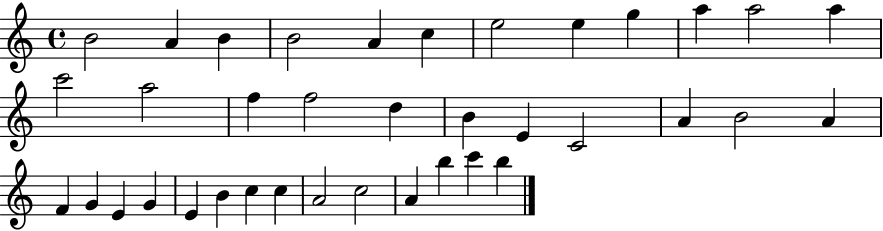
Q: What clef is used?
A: treble